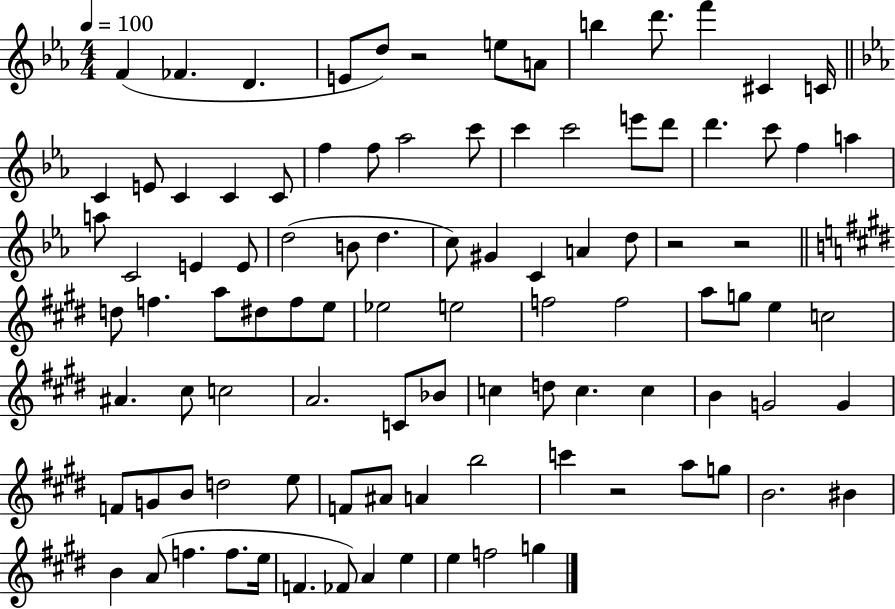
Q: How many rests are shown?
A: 4